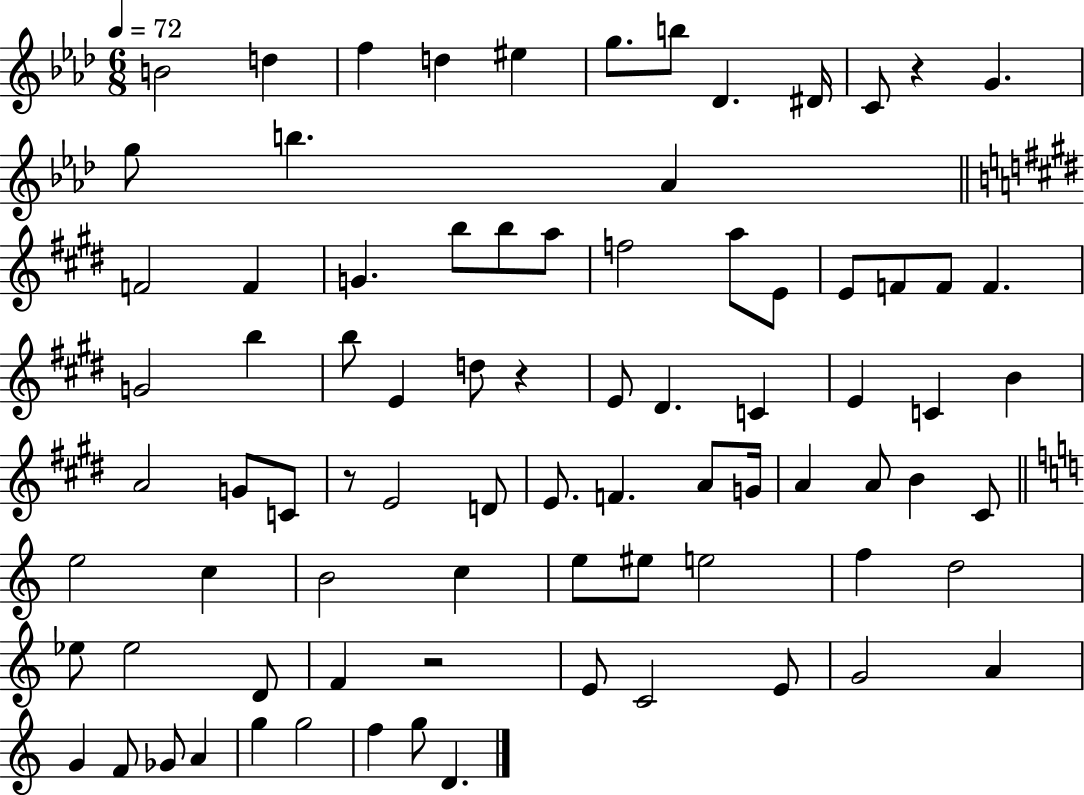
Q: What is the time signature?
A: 6/8